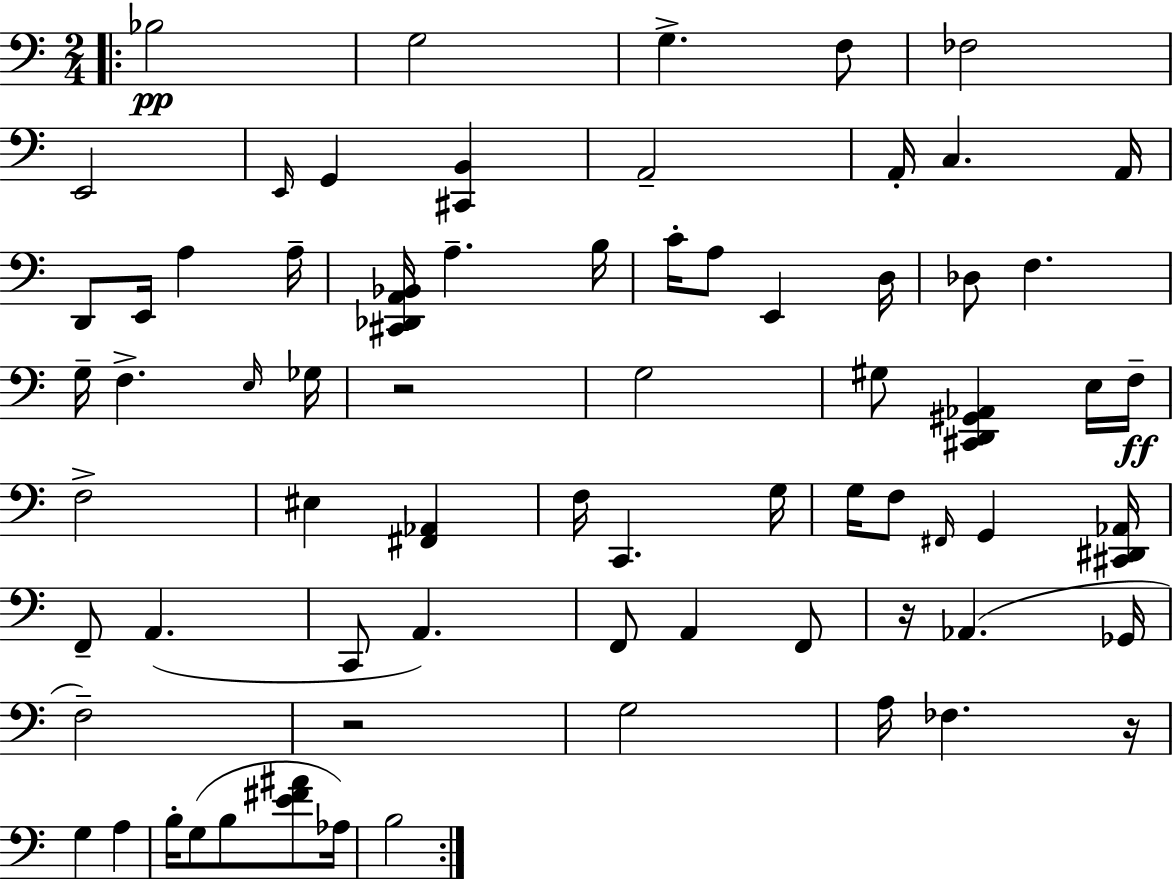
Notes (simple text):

Bb3/h G3/h G3/q. F3/e Fb3/h E2/h {E2/s} G2/q [C#2,B2]/q A2/h A2/s C3/q. A2/s D2/e E2/s A3/q A3/s [C#2,Db2,A2,Bb2]/s A3/q. B3/s C4/s A3/e E2/q D3/s Db3/e F3/q. G3/s F3/q. {E3/s} Gb3/s R/h G3/h G#3/e [C#2,D2,G#2,Ab2]/q E3/s F3/s F3/h E#3/q [F#2,Ab2]/q F3/s C2/q. G3/s G3/s F3/e {F#2/s} G2/q [C#2,D#2,Ab2]/s F2/e A2/q. C2/e A2/q. F2/e A2/q F2/e R/s Ab2/q. Gb2/s F3/h R/h G3/h A3/s Fb3/q. R/s G3/q A3/q B3/s G3/e B3/e [E4,F#4,A#4]/e Ab3/s B3/h